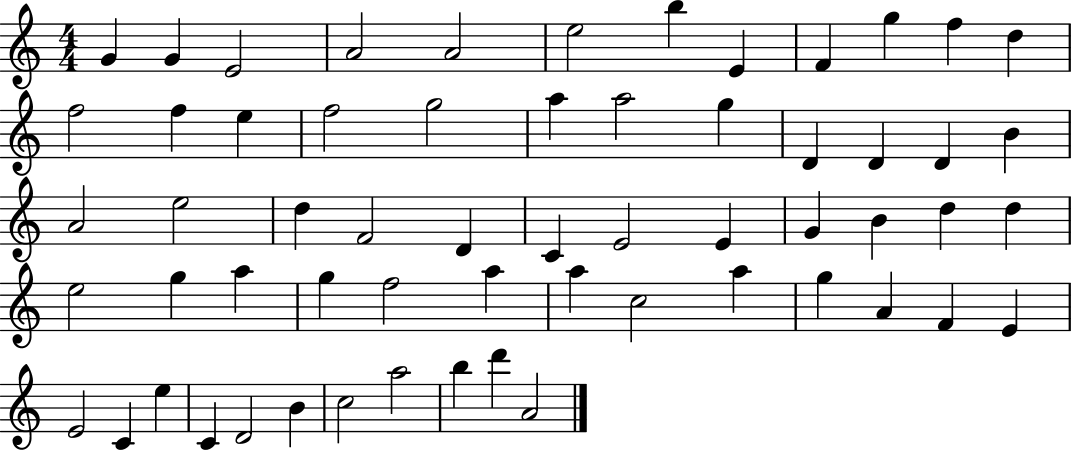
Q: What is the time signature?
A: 4/4